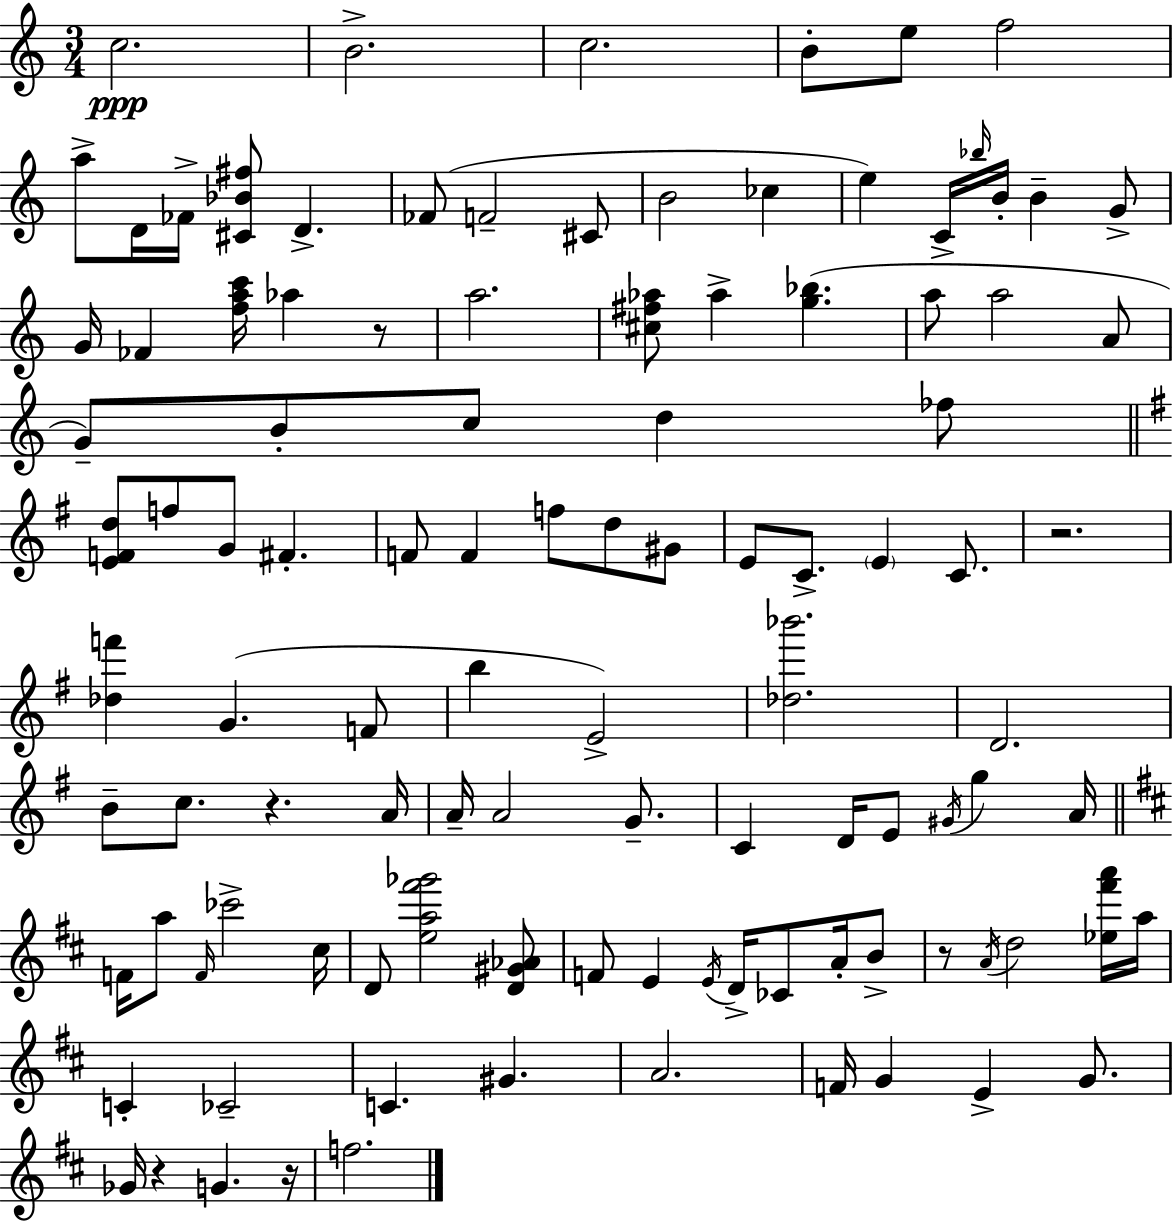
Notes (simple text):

C5/h. B4/h. C5/h. B4/e E5/e F5/h A5/e D4/s Fb4/s [C#4,Bb4,F#5]/e D4/q. Fb4/e F4/h C#4/e B4/h Cb5/q E5/q C4/s {Bb5/s} B4/s B4/q G4/e G4/s Fb4/q [F5,A5,C6]/s Ab5/q R/e A5/h. [C#5,F#5,Ab5]/e Ab5/q [G5,Bb5]/q. A5/e A5/h A4/e G4/e B4/e C5/e D5/q Fb5/e [E4,F4,D5]/e F5/e G4/e F#4/q. F4/e F4/q F5/e D5/e G#4/e E4/e C4/e. E4/q C4/e. R/h. [Db5,F6]/q G4/q. F4/e B5/q E4/h [Db5,Bb6]/h. D4/h. B4/e C5/e. R/q. A4/s A4/s A4/h G4/e. C4/q D4/s E4/e {G#4/s} G5/q A4/s F4/s A5/e {F4/s} Cb6/h C#5/s D4/e [E5,A5,F#6,Gb6]/h [D4,G#4,Ab4]/e F4/e E4/q {E4/s} D4/s Cb4/e A4/s B4/e R/e {A4/s} D5/h [Eb5,F#6,A6]/s A5/s C4/q Cb4/h C4/q. G#4/q. A4/h. F4/s G4/q E4/q G4/e. Gb4/s R/q G4/q. R/s F5/h.